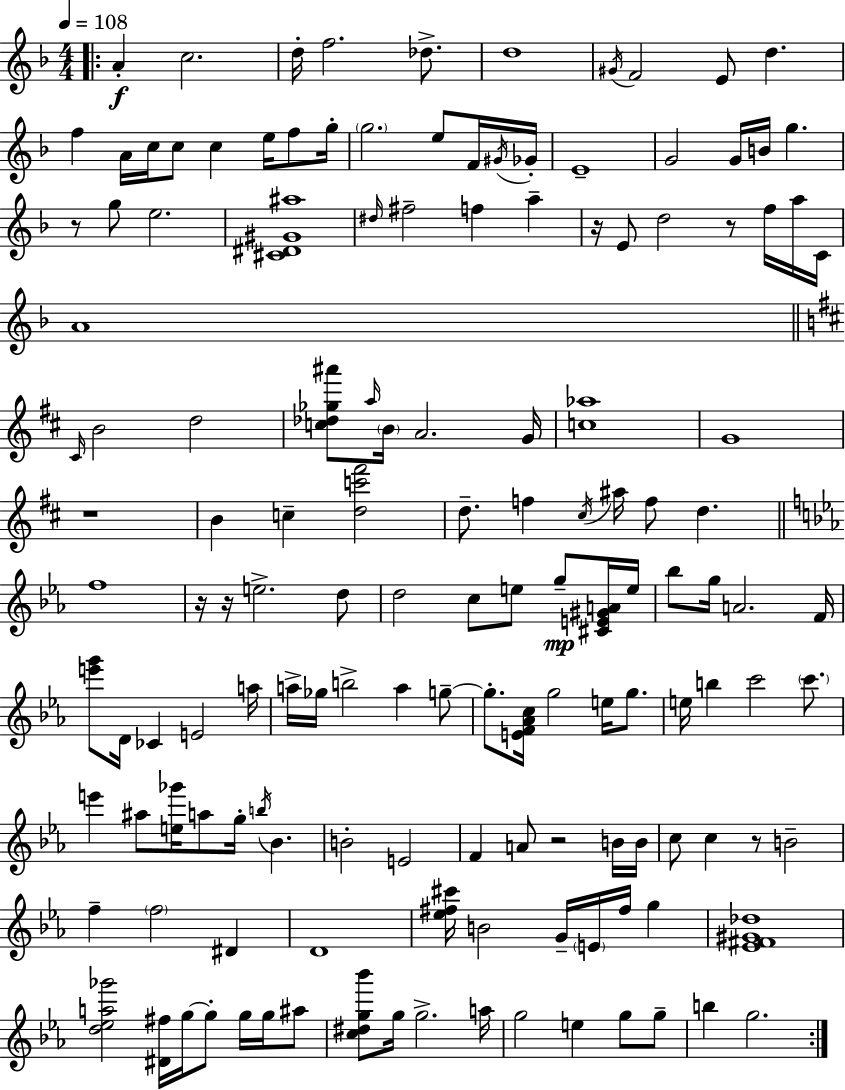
{
  \clef treble
  \numericTimeSignature
  \time 4/4
  \key f \major
  \tempo 4 = 108
  \repeat volta 2 { \bar ".|:" a'4-.\f c''2. | d''16-. f''2. des''8.-> | d''1 | \acciaccatura { gis'16 } f'2 e'8 d''4. | \break f''4 a'16 c''16 c''8 c''4 e''16 f''8 g''16-. | \parenthesize g''2. e''8 f'16 \acciaccatura { gis'16 } ges'16-. | e'1-- | g'2 g'16 b'16 g''4. | \break r8 g''8 e''2. | <cis' dis' gis' ais''>1 | \grace { dis''16 } fis''2-- f''4 a''4-- | r16 e'8 d''2 r8 f''16 a''16 c'16 | \break a'1 | \bar "||" \break \key b \minor \grace { cis'16 } b'2 d''2 | <c'' des'' ges'' ais'''>8 \grace { a''16 } \parenthesize b'16 a'2. g'16 | <c'' aes''>1 | g'1 | \break r1 | b'4 c''4-- <d'' c''' fis'''>2 | d''8.-- f''4 \acciaccatura { cis''16 } ais''16 f''8 d''4. | \bar "||" \break \key c \minor f''1 | r16 r16 e''2.-> d''8 | d''2 c''8 e''8 g''8--\mp <cis' e' gis' a'>16 e''16 | bes''8 g''16 a'2. f'16 | \break <e''' g'''>8 d'16 ces'4 e'2 a''16 | a''16-> ges''16 b''2-> a''4 g''8--~ | g''8.-. <e' f' aes' c''>16 g''2 e''16 g''8. | e''16 b''4 c'''2 \parenthesize c'''8. | \break e'''4 ais''8 <e'' ges'''>16 a''8 g''16-. \acciaccatura { b''16 } bes'4. | b'2-. e'2 | f'4 a'8 r2 b'16 b'16 | c''8 c''4 r8 b'2-- | \break f''4-- \parenthesize f''2 dis'4 | d'1 | <ees'' fis'' cis'''>16 b'2 g'16-- \parenthesize e'16 fis''16 g''4 | <ees' fis' gis' des''>1 | \break <d'' ees'' a'' ges'''>2 <dis' fis''>16 g''16~ g''8-. g''16 g''16 ais''8 | <c'' dis'' g'' bes'''>8 g''16 g''2.-> a''16 | g''2 e''4 g''8 g''8-- | b''4 g''2. | \break }
}